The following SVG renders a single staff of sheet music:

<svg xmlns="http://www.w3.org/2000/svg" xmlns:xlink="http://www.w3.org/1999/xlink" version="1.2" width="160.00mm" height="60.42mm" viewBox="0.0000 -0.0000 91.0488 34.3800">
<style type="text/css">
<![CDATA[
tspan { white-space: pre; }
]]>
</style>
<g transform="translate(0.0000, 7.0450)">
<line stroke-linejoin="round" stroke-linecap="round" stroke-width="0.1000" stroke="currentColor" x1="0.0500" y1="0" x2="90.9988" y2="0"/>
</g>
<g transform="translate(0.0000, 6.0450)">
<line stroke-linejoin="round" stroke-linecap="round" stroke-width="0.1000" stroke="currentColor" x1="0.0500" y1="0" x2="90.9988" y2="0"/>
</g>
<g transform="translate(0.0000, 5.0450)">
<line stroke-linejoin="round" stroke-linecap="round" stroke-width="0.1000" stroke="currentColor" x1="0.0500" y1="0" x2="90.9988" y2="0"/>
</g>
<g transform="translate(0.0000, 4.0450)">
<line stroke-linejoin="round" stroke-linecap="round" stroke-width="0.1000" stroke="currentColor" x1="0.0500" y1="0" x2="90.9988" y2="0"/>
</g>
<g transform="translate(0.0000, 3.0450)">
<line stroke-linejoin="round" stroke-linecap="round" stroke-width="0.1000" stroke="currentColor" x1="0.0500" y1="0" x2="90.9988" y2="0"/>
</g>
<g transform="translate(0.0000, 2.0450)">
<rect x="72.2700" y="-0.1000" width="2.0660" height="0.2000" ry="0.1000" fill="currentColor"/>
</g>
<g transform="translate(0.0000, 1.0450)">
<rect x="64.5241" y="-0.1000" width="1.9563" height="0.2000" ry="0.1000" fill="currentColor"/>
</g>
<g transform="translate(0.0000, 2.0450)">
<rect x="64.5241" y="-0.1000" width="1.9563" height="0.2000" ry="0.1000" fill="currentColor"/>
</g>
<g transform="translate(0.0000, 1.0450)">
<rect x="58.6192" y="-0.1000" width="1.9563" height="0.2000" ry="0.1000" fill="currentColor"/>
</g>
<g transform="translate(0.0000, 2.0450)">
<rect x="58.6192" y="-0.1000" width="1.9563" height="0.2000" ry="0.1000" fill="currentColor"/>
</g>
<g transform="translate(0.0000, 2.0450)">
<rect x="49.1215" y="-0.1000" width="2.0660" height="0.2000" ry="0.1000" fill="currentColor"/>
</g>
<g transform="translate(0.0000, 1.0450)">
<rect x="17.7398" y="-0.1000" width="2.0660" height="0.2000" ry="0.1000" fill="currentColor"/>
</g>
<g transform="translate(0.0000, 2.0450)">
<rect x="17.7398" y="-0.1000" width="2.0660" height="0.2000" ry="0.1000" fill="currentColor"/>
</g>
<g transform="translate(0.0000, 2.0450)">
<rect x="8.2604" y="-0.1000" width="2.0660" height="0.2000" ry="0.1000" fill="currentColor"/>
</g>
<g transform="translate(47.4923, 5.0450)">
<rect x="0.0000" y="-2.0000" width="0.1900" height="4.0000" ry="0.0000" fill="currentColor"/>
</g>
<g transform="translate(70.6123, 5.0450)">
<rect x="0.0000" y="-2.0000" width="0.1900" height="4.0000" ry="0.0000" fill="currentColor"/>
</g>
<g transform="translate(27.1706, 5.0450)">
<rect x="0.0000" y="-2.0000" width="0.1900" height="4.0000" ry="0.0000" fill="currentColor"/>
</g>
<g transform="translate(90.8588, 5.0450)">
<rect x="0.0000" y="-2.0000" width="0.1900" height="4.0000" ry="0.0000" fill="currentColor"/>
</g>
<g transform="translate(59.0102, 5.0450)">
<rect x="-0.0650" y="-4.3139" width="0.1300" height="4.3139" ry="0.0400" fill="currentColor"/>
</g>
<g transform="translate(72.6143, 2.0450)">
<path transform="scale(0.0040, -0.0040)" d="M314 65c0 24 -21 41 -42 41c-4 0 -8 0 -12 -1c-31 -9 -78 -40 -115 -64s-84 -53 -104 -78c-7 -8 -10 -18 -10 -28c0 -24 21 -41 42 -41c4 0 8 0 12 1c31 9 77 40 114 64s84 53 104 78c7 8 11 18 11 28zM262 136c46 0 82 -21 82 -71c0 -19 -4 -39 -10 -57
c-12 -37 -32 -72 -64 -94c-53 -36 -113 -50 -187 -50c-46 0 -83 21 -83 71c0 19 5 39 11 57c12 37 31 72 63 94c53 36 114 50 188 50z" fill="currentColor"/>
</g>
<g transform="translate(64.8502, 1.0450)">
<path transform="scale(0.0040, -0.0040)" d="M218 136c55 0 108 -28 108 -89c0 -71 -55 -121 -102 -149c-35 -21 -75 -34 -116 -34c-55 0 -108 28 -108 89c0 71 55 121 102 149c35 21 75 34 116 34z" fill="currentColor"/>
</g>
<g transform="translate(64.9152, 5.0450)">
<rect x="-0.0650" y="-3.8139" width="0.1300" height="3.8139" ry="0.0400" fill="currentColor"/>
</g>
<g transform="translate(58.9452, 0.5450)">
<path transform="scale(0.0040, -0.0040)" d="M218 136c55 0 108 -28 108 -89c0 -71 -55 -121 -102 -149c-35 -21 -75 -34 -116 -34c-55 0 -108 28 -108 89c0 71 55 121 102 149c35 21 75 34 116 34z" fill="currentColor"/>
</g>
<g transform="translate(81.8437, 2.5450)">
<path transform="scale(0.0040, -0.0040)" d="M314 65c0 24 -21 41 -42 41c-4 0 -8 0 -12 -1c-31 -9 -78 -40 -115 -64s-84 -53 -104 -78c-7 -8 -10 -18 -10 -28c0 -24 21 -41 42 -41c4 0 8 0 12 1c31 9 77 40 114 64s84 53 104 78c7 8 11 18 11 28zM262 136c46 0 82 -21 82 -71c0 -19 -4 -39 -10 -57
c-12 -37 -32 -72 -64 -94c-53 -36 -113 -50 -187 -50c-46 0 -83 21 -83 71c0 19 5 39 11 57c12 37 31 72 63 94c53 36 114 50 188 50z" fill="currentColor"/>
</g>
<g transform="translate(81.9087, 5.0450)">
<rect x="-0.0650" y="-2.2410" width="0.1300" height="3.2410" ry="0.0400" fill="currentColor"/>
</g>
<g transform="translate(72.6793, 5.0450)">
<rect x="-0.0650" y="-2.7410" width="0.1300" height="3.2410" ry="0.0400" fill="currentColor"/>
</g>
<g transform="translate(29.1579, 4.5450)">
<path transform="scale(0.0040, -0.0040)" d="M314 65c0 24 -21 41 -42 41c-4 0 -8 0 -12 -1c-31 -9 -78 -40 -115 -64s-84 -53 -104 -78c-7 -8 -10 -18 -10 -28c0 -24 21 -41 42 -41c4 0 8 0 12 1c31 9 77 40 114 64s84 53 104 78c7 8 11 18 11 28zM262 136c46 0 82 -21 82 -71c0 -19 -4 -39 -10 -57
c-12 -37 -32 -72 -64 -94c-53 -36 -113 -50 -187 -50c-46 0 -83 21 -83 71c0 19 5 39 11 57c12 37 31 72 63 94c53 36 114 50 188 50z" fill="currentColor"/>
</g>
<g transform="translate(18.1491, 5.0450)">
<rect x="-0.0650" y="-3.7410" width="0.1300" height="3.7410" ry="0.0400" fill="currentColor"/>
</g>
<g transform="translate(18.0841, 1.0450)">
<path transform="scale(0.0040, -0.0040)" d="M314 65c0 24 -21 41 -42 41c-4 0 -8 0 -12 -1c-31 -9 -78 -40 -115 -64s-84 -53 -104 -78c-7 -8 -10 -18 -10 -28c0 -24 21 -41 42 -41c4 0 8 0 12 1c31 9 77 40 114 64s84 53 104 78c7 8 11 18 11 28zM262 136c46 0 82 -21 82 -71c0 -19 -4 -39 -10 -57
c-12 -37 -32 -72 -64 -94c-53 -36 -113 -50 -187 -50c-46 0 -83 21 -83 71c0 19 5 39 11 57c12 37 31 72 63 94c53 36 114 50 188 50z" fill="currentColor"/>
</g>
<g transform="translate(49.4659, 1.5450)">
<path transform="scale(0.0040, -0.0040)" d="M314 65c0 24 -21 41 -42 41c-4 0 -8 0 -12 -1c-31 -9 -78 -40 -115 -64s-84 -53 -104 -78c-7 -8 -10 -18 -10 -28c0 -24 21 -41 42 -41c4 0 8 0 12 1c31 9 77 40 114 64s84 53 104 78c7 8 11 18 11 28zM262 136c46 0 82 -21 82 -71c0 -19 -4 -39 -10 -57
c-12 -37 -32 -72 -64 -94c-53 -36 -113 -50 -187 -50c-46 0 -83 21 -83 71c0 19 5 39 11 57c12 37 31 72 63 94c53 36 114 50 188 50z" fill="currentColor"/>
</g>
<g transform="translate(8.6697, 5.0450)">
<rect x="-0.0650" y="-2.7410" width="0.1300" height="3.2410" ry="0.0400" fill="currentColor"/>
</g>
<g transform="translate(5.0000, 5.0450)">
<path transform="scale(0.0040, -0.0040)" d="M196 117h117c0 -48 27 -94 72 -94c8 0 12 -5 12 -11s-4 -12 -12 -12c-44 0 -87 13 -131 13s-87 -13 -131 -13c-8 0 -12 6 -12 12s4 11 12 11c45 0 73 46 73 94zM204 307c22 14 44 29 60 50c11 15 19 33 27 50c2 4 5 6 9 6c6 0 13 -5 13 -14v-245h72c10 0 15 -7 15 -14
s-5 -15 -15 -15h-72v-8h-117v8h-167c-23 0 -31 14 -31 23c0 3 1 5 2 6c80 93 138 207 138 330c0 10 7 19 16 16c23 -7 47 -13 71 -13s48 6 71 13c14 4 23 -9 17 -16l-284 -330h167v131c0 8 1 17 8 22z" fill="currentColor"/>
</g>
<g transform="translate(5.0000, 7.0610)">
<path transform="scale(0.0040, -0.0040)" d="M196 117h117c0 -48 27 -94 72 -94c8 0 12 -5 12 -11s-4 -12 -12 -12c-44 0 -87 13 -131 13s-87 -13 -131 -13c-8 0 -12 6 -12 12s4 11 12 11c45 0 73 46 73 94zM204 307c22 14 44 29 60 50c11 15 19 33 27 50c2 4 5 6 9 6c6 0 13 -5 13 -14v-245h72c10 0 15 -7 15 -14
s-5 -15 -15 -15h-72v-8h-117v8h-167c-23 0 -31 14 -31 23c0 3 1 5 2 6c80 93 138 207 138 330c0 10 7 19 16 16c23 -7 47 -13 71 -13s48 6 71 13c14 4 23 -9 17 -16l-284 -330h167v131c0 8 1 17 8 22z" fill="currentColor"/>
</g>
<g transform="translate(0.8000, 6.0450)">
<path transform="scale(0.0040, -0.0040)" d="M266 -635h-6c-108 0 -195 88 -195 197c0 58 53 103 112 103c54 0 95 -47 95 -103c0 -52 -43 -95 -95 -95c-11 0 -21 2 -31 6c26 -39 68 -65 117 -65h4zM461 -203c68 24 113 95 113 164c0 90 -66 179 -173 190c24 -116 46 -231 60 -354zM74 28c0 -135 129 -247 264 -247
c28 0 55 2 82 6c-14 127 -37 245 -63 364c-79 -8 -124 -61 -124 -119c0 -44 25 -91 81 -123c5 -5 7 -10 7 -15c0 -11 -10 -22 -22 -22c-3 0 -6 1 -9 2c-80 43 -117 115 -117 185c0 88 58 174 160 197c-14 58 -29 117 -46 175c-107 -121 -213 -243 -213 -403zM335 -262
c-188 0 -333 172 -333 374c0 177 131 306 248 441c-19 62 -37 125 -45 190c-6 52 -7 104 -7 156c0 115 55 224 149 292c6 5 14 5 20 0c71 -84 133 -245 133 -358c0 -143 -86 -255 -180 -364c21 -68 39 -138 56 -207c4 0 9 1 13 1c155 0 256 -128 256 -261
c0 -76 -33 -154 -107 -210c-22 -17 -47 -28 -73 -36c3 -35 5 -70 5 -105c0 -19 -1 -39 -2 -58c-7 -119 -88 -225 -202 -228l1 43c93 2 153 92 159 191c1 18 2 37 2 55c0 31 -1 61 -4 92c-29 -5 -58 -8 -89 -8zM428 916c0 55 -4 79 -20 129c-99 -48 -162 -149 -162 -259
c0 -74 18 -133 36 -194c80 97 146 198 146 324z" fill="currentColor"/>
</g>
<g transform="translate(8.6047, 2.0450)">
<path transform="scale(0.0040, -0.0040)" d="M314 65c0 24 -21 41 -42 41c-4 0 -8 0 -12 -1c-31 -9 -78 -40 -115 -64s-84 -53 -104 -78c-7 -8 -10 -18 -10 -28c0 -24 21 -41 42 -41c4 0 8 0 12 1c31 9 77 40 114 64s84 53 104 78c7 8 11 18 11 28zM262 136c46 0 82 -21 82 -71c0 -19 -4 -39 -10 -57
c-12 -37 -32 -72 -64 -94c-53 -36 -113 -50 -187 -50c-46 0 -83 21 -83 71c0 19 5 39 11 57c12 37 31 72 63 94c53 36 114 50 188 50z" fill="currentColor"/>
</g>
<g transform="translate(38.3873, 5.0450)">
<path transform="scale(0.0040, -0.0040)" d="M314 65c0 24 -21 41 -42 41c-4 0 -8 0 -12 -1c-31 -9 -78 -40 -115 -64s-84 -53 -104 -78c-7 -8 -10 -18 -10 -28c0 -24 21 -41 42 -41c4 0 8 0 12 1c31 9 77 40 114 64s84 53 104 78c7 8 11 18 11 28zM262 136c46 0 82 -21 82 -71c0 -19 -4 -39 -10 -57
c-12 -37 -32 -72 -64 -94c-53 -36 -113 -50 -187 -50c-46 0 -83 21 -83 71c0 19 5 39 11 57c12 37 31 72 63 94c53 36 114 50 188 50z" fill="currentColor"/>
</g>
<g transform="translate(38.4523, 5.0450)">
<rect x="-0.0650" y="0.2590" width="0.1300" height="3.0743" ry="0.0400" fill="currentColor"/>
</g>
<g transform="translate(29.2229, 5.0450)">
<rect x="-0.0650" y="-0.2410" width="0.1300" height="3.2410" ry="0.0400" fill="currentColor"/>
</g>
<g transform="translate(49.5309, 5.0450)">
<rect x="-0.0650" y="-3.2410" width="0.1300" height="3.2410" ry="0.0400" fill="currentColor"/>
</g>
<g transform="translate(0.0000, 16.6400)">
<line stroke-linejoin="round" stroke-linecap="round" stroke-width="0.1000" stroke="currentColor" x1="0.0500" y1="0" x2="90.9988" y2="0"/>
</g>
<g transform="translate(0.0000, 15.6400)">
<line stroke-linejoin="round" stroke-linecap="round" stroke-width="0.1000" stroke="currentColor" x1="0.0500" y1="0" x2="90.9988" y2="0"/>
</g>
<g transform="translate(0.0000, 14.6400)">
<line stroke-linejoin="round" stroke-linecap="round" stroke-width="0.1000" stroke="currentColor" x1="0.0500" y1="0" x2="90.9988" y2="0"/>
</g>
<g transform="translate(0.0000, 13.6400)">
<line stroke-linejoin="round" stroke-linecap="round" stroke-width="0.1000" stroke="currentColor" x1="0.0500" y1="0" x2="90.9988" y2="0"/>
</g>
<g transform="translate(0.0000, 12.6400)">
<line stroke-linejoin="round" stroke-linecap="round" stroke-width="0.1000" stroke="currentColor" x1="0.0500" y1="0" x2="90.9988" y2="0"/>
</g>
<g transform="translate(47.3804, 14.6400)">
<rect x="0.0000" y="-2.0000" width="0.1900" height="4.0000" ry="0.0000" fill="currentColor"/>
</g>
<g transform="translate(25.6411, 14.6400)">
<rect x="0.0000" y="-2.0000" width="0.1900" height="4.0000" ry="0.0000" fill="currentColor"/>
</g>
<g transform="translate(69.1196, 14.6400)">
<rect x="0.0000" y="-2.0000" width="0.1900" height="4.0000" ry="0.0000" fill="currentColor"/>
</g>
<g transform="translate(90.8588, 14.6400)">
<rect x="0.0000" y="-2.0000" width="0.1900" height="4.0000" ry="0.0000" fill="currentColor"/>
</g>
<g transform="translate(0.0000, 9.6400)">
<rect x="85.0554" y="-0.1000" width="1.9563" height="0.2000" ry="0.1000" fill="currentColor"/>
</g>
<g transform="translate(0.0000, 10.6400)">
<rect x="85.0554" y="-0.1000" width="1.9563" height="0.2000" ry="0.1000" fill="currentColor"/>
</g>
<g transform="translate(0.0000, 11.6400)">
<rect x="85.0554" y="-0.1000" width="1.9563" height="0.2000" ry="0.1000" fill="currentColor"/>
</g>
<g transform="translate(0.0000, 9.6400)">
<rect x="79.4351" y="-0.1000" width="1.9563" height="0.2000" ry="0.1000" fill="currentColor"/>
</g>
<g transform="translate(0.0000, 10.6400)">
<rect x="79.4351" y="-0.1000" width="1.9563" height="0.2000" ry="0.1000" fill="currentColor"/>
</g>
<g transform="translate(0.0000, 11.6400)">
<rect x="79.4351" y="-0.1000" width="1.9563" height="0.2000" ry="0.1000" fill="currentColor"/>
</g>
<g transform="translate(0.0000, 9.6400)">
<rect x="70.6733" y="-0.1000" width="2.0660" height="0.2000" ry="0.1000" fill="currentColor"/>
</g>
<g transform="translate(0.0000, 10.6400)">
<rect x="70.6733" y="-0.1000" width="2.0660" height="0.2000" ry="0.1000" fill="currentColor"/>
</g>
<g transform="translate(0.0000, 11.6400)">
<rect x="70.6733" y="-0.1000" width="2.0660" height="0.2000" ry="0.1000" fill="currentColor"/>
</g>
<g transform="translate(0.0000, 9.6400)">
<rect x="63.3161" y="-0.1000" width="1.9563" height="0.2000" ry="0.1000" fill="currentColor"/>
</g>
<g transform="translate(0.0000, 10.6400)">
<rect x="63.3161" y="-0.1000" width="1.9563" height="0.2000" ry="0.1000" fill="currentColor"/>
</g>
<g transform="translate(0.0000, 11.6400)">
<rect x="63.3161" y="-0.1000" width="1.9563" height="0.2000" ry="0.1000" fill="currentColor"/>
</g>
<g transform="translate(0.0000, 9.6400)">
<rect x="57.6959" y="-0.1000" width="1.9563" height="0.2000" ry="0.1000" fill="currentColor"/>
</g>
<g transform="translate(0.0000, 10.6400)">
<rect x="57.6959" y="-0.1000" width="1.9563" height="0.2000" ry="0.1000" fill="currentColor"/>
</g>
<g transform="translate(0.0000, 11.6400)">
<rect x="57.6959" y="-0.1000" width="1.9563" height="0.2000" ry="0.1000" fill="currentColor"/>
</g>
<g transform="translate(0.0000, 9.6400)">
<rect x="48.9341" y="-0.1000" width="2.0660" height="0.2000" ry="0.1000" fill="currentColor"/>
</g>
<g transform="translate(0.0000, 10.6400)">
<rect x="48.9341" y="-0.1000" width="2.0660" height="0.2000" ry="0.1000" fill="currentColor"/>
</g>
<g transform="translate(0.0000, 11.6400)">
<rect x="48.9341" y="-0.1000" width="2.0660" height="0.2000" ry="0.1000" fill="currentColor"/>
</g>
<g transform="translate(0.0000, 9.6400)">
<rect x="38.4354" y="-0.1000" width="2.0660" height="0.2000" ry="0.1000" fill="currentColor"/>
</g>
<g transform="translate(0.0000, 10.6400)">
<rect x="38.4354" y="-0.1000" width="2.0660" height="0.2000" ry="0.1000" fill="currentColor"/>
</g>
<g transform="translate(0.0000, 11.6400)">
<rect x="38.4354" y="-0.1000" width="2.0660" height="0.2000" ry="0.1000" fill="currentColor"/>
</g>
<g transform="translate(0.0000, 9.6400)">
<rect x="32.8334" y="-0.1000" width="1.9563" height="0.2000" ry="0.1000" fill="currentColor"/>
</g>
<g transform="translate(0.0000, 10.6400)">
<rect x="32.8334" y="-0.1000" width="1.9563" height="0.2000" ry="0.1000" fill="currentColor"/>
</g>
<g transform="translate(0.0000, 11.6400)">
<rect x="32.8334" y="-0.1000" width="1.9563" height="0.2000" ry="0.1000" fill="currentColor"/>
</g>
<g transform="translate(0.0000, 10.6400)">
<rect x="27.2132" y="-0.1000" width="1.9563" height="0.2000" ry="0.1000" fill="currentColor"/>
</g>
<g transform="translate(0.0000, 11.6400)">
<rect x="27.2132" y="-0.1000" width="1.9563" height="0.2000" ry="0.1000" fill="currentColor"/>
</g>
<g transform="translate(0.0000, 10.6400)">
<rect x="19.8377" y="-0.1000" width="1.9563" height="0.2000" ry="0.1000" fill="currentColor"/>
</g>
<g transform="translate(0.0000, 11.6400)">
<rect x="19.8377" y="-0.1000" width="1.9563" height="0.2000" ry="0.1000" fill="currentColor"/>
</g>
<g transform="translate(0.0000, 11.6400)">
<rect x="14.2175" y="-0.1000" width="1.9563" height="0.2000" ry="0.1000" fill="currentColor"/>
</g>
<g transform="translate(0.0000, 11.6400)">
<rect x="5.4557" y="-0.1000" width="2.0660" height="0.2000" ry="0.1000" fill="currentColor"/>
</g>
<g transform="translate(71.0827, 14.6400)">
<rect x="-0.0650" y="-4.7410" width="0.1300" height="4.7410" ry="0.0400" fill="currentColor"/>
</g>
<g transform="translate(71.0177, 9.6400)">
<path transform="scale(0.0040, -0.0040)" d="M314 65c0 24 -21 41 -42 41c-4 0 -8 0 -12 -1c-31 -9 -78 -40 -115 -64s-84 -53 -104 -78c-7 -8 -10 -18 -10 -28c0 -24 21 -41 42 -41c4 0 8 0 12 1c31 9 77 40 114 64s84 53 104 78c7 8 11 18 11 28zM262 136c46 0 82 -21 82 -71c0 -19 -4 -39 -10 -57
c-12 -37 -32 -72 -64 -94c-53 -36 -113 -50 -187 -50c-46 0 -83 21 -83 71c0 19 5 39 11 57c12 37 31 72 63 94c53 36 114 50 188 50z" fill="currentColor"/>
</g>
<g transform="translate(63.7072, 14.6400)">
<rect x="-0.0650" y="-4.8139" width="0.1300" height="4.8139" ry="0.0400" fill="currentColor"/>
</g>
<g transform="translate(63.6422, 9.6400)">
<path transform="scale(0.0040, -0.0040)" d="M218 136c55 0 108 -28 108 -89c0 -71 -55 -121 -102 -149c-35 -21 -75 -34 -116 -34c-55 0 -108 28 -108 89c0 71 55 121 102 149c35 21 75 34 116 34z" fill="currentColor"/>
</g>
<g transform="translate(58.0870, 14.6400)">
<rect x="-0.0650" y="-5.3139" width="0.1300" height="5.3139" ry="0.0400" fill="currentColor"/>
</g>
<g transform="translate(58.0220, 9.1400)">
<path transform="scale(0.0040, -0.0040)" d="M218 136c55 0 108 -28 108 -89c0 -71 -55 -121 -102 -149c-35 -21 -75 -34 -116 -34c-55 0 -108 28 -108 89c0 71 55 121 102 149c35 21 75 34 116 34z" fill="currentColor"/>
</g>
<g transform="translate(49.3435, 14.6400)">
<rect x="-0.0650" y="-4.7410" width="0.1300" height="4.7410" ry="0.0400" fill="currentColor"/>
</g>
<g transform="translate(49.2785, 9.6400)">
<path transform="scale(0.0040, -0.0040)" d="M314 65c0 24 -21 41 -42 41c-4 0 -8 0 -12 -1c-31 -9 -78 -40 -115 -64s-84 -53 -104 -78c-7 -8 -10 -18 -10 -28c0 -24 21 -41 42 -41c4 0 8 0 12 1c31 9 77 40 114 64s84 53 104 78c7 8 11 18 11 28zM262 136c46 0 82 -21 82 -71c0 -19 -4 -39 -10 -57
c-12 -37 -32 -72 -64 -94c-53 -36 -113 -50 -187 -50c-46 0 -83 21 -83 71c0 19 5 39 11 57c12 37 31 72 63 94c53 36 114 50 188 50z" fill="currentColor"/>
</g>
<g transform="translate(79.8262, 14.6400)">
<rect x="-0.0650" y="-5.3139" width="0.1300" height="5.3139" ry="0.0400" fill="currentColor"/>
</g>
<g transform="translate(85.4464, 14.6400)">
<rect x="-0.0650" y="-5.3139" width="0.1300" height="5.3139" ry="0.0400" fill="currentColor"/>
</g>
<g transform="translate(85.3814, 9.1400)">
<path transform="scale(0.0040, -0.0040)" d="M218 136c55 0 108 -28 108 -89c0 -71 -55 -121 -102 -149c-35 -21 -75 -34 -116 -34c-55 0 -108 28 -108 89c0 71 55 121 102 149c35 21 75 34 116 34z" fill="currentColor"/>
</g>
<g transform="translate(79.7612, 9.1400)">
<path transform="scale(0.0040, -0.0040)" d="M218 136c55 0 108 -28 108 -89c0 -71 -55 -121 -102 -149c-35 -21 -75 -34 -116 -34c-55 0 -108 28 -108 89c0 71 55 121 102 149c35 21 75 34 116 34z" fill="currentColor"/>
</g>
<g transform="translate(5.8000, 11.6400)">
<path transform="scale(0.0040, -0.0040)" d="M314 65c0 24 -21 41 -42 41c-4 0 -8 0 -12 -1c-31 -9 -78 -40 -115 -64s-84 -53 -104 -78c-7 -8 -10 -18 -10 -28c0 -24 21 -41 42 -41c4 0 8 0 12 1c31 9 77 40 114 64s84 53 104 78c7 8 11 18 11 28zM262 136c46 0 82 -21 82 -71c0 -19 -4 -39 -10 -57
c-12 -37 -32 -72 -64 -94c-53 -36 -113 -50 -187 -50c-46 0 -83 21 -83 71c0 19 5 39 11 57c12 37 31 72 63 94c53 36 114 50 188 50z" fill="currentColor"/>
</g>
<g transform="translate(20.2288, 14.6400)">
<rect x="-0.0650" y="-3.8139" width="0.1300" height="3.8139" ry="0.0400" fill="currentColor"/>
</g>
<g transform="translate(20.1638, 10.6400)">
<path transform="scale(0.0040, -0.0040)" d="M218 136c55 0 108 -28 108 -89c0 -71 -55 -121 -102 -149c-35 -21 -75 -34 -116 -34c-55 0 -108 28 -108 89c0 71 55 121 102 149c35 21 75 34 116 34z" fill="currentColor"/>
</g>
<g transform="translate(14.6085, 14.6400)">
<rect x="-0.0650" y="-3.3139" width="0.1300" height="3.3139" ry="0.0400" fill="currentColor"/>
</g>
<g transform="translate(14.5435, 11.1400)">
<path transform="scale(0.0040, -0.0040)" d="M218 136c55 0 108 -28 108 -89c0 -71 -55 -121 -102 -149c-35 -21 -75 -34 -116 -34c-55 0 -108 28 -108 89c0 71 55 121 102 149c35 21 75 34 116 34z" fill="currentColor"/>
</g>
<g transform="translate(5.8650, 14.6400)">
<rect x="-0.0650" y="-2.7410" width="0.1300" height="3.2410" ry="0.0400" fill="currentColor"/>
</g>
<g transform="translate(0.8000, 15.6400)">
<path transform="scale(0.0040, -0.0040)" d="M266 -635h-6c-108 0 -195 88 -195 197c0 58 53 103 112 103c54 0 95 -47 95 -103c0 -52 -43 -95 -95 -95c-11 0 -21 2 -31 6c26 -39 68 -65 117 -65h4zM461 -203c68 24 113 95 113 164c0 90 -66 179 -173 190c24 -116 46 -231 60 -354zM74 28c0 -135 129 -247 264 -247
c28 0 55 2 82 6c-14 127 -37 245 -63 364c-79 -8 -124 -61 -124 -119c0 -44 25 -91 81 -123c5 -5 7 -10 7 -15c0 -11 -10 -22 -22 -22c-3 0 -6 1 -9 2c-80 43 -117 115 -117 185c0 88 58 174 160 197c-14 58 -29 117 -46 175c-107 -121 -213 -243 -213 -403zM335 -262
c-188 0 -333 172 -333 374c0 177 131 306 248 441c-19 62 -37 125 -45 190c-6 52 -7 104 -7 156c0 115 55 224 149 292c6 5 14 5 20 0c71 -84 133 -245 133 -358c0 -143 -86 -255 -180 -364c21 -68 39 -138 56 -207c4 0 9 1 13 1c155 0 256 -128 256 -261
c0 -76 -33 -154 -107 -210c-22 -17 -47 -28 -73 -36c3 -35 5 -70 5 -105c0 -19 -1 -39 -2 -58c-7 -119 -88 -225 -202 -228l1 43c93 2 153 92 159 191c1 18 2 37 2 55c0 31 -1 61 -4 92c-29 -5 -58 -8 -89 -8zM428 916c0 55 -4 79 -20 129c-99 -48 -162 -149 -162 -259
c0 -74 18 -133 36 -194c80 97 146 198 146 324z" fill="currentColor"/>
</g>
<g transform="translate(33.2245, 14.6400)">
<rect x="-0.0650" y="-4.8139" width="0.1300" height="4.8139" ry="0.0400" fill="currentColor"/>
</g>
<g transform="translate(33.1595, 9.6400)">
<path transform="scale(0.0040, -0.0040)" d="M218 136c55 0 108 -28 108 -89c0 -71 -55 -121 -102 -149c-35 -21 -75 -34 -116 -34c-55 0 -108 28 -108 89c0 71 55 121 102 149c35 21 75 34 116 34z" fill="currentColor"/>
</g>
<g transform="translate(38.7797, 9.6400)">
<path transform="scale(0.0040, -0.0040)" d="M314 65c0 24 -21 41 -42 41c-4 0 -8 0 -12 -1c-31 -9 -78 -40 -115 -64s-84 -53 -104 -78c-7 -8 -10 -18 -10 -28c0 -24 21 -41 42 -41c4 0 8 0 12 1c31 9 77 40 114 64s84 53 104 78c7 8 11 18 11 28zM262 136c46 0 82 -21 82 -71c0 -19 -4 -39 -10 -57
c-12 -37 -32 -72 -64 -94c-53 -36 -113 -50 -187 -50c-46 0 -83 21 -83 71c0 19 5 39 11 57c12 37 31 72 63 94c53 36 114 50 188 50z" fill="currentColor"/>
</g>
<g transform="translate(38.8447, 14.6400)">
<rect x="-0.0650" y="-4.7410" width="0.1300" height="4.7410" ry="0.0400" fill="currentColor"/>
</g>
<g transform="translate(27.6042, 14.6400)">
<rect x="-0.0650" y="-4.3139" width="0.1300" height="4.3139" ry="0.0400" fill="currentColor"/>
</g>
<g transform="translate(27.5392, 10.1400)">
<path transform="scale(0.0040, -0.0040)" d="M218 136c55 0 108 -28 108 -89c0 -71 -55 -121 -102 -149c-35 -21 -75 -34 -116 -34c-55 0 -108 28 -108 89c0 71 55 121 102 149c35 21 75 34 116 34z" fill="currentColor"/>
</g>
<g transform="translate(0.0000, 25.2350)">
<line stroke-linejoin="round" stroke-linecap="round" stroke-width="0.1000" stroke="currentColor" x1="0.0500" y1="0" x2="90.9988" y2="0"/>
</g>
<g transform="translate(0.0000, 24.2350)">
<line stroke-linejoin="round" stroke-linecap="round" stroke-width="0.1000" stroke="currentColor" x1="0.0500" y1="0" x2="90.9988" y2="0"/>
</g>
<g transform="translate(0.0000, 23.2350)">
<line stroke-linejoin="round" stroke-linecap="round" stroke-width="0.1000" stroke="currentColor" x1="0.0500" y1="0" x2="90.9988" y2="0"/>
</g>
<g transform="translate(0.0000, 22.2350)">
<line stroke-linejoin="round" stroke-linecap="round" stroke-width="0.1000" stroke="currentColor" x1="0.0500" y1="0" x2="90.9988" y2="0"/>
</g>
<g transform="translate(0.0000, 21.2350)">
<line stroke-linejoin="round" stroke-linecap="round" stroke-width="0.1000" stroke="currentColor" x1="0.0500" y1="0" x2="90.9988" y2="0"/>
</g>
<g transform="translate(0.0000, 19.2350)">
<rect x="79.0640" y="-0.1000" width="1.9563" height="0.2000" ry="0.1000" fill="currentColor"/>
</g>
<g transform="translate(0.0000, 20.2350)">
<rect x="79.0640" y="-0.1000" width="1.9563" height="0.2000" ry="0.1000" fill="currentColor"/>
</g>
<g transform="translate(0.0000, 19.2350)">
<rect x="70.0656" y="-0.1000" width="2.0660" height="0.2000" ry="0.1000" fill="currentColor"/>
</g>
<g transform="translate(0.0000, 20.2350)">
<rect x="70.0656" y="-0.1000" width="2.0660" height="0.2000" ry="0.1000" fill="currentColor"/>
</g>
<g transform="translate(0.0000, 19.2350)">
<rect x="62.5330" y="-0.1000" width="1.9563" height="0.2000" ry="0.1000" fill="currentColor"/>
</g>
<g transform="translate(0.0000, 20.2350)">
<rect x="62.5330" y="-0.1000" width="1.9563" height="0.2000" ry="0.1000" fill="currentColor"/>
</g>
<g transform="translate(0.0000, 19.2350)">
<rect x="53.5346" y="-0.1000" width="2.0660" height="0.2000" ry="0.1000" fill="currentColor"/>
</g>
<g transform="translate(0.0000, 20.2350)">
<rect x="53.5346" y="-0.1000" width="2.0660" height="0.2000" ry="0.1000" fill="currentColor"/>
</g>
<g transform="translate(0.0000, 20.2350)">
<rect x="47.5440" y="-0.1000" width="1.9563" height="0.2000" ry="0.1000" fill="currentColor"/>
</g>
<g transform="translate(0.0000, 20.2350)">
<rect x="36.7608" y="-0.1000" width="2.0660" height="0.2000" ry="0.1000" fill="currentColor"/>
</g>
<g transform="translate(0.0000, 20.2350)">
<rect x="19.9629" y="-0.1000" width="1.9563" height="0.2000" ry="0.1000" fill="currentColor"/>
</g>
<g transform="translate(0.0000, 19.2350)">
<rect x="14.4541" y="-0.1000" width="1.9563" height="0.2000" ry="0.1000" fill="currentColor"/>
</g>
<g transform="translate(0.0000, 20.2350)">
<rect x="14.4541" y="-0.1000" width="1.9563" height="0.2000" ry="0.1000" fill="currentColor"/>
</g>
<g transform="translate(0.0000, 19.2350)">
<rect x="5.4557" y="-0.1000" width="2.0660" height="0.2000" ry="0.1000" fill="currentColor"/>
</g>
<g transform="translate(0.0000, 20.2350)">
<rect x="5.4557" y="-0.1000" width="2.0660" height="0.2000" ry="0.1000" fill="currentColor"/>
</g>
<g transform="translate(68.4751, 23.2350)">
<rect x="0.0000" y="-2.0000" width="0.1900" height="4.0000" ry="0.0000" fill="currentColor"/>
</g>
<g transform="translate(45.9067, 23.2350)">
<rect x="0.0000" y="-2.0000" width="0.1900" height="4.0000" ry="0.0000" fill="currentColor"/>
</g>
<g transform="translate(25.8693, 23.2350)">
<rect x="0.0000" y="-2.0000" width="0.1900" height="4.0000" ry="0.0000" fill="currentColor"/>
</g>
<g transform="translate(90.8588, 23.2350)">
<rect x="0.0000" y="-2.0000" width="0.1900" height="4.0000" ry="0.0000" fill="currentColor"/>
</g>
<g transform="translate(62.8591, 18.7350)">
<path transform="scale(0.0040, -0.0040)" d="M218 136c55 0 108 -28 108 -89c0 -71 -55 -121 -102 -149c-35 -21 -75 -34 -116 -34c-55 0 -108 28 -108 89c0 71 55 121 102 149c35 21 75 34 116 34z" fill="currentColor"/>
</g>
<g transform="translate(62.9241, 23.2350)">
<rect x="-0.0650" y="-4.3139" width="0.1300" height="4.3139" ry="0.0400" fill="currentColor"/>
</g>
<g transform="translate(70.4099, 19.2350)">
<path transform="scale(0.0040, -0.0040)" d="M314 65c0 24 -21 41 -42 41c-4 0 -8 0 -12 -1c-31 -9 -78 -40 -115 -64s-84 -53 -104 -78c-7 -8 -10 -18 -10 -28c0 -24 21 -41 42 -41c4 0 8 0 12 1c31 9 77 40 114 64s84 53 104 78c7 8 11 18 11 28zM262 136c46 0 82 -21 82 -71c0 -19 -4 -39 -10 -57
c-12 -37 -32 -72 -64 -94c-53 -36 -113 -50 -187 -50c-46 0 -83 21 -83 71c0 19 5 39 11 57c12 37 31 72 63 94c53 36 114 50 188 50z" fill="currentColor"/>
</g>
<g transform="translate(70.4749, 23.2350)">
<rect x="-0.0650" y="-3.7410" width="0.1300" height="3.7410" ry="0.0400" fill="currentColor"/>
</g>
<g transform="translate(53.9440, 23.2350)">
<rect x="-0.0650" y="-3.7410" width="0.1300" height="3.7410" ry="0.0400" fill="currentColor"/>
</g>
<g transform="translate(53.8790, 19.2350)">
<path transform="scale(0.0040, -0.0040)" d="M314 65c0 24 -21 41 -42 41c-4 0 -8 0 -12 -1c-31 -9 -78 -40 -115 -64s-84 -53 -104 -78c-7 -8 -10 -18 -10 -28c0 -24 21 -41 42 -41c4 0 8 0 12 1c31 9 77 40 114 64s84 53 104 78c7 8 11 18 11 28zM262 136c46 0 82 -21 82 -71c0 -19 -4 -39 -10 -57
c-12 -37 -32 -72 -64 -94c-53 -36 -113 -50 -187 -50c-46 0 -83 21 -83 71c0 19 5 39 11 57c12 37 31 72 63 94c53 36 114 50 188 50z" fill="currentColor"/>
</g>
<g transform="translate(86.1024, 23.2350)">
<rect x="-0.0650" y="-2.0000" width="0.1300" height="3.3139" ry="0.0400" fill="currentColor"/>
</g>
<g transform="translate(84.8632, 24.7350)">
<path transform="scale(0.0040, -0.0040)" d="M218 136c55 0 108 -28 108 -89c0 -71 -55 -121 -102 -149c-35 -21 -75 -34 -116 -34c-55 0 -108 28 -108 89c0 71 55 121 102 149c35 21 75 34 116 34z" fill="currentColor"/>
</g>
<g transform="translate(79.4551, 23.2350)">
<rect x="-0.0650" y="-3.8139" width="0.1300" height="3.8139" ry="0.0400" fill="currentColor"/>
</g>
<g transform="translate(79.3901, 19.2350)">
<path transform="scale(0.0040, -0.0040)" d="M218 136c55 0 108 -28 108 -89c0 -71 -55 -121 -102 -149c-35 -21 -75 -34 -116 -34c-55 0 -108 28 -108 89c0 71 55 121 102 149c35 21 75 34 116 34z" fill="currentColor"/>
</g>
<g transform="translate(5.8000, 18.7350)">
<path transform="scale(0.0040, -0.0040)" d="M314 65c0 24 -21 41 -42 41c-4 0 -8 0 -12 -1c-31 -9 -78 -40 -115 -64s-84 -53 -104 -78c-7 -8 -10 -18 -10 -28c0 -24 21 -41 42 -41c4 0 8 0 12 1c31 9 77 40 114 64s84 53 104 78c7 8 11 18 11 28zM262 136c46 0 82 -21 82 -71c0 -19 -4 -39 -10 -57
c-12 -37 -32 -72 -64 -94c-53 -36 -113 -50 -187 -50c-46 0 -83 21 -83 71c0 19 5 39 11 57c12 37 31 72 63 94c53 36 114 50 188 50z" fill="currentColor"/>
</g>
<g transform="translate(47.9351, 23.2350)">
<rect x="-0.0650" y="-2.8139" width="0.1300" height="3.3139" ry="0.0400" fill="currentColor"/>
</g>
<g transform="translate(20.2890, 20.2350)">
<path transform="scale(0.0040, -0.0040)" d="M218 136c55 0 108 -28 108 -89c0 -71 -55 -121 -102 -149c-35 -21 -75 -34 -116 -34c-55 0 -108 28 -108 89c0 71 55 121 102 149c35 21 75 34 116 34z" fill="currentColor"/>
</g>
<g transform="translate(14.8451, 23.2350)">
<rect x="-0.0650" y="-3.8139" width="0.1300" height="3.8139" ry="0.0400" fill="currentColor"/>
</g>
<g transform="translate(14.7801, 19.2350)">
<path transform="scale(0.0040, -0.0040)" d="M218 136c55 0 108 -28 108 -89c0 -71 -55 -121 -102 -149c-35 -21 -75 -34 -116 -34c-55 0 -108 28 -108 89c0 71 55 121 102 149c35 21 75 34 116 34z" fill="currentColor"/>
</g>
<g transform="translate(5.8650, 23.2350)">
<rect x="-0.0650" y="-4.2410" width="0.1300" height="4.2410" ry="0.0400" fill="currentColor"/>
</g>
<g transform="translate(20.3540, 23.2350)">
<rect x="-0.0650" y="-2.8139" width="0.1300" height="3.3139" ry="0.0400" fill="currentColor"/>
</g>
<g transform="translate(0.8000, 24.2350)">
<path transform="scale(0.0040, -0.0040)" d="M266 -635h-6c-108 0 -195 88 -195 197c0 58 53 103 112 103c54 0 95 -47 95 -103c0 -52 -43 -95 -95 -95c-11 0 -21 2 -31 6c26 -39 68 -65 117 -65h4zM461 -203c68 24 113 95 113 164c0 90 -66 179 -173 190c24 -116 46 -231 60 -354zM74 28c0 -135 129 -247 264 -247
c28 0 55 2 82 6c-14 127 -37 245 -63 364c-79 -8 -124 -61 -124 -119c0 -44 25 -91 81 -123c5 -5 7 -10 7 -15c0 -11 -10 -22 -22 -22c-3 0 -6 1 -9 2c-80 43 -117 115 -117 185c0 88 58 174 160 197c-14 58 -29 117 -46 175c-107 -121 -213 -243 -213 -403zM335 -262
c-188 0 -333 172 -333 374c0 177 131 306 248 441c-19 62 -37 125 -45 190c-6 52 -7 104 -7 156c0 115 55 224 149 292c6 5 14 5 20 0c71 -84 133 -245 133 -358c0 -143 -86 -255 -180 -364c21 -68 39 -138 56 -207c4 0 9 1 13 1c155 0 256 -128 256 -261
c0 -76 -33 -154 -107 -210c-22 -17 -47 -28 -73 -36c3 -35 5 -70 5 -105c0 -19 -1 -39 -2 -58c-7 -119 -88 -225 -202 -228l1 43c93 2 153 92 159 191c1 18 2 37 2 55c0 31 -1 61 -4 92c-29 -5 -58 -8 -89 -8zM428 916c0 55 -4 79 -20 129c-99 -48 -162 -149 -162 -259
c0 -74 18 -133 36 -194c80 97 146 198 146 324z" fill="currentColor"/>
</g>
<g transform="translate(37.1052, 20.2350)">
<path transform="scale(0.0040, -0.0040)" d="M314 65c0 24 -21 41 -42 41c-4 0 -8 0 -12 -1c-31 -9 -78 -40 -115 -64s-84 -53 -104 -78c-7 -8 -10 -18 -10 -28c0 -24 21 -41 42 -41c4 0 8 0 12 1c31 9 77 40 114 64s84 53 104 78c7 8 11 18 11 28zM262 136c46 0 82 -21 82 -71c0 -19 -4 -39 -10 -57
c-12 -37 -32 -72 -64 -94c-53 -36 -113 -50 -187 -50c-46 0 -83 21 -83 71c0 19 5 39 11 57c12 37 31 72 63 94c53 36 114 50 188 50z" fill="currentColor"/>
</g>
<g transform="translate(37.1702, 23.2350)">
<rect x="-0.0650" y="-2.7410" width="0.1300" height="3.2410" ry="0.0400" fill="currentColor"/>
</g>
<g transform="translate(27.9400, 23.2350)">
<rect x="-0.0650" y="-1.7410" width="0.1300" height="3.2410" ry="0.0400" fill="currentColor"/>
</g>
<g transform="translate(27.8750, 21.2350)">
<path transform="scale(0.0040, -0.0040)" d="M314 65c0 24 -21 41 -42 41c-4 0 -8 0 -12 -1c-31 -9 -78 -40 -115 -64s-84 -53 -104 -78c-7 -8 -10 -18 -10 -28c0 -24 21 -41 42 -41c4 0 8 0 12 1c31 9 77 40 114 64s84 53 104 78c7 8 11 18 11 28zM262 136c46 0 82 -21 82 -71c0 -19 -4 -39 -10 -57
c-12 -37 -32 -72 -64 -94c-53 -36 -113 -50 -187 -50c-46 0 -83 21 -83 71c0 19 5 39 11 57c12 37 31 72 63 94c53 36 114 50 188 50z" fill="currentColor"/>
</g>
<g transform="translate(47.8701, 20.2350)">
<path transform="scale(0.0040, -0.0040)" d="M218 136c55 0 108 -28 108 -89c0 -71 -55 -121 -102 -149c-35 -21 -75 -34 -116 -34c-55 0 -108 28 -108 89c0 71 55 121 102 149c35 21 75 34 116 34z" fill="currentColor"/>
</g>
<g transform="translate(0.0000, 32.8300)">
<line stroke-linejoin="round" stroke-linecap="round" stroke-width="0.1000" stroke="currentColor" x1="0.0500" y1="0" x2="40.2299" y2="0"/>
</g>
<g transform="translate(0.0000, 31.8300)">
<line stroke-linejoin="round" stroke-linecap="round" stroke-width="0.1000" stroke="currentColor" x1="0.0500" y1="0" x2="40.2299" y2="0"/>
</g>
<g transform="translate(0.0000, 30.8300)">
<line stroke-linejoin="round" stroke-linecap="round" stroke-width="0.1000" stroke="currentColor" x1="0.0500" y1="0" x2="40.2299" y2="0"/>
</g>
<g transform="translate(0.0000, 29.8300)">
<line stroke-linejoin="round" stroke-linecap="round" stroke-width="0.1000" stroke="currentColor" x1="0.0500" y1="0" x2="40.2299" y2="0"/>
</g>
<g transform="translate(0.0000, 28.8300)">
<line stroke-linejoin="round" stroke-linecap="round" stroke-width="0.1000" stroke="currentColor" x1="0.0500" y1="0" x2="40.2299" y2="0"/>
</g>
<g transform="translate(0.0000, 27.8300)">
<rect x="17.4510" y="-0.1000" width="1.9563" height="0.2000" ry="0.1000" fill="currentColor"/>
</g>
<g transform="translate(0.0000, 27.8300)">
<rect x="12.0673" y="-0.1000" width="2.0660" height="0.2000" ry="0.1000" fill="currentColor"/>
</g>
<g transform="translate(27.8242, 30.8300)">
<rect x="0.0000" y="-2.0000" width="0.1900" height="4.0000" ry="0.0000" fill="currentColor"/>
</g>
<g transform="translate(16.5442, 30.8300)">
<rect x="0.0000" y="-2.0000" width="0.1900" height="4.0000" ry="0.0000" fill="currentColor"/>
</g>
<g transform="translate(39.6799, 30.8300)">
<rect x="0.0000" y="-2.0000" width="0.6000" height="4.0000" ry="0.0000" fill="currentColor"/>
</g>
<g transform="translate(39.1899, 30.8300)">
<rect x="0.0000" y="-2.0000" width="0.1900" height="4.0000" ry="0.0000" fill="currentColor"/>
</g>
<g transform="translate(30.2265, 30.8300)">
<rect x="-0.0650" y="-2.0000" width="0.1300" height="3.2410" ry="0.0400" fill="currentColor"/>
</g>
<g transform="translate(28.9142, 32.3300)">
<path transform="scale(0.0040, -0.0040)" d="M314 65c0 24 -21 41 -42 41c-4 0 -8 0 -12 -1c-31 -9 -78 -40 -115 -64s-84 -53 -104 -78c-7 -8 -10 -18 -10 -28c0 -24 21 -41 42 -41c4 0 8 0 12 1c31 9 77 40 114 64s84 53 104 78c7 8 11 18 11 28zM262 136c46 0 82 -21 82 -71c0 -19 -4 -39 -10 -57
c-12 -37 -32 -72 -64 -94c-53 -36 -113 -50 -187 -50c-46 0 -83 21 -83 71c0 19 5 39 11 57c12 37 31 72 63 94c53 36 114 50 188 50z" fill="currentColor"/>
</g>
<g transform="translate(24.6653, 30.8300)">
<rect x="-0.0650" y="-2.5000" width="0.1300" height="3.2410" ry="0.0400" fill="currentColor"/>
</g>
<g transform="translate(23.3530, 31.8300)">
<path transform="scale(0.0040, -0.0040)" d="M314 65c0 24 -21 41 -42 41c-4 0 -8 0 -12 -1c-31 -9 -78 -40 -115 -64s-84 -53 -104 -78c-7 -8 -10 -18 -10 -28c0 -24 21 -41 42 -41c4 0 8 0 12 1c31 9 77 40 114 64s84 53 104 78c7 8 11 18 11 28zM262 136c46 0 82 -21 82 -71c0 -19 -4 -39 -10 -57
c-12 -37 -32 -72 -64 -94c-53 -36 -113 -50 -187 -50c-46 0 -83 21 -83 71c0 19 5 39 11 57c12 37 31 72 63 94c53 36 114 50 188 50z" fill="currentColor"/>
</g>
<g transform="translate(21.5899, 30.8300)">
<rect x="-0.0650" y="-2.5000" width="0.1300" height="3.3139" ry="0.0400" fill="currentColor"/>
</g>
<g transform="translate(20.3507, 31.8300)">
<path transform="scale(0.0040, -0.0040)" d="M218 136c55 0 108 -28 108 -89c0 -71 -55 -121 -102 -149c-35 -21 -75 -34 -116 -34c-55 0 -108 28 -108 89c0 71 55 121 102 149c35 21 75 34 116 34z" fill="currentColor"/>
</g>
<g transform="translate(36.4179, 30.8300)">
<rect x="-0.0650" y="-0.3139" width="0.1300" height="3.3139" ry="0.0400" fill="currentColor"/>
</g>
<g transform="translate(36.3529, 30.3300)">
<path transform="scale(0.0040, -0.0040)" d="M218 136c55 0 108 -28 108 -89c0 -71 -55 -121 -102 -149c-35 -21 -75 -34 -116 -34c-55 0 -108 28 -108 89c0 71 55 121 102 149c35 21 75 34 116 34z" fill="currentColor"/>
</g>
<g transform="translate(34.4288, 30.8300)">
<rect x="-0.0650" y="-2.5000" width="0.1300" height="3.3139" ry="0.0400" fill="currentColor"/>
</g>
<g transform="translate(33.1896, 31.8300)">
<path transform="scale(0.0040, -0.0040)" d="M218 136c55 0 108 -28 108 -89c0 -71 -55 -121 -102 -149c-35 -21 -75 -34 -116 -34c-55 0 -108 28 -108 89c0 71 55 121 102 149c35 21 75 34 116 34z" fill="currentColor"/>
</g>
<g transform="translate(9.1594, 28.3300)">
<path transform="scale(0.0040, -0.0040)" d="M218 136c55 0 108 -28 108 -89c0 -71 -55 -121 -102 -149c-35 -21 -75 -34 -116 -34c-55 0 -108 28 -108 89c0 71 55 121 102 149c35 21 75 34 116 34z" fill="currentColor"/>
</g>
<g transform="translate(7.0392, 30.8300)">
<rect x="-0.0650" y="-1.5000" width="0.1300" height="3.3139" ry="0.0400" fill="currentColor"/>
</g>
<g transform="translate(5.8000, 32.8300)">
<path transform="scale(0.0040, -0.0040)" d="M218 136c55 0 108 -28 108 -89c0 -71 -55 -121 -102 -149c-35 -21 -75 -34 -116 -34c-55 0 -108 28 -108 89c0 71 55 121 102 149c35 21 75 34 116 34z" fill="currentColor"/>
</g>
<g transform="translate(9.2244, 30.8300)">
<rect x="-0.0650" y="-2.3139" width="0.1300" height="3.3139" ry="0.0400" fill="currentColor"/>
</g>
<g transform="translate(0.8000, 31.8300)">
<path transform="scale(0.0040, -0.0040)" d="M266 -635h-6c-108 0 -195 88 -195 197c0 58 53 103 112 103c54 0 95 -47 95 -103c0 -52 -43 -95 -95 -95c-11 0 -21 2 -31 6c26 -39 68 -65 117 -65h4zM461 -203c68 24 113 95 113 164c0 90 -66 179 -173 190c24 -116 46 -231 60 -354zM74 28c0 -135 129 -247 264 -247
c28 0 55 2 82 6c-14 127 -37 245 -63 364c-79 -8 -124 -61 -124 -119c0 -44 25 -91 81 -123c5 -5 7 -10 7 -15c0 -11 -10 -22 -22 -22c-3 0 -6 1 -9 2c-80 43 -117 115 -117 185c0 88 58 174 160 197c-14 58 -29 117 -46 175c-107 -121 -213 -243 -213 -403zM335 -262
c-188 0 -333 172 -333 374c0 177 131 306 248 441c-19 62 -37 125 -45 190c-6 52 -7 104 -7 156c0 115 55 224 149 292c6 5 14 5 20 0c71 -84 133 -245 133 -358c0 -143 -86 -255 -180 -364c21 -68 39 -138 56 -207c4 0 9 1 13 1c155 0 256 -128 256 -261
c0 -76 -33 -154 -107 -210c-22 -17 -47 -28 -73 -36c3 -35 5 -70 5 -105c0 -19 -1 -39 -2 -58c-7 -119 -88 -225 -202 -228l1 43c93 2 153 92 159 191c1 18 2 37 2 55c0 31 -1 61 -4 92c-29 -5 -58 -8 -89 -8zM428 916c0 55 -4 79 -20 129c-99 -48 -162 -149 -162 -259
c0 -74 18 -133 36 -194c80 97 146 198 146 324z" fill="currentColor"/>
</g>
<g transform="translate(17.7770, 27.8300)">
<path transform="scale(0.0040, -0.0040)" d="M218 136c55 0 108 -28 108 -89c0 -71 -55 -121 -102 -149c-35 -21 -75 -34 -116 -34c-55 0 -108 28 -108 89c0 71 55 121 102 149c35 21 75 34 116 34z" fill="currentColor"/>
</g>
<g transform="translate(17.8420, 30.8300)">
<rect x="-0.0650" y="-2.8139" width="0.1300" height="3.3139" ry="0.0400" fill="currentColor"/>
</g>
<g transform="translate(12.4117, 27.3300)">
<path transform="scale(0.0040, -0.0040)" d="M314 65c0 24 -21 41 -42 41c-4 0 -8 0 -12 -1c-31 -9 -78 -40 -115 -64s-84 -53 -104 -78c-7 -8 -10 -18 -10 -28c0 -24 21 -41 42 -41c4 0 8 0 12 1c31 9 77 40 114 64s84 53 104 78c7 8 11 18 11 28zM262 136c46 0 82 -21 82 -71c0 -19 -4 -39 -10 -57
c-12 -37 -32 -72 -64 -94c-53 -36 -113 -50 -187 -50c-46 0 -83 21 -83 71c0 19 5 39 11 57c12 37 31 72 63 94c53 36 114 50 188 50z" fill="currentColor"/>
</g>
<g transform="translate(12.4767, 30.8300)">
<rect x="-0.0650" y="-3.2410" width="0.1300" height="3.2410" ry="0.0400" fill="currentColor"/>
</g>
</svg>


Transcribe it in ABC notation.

X:1
T:
M:4/4
L:1/8
K:C
a4 c'4 | c4 B4 | b4 d'2 c'2 | a4 g4 |
a4 b2 c'2 | d'2 e'2 e'4 | e'4 f'2 e'2 | e'4 f'2 f'2 |
d'4 c'2 a2 | f4 a4 | a2 c'4 d'2 | c'4 c'2 F2 |
E2 g2 b4 | a2 G2 G4 | F4 G2 c2 |]